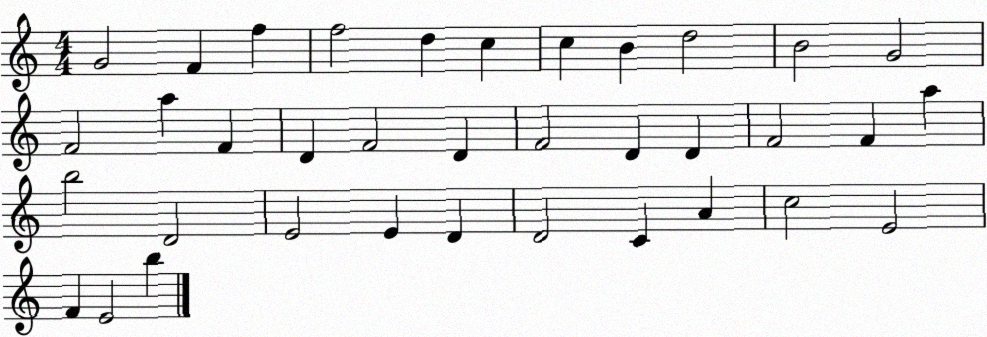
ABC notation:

X:1
T:
M:4/4
L:1/8
K:C
G4 F2 f2 | f4 d2 c2 | c2 B2 d4 | B4 G4 |
F4 a2 F2 | D2 F4 D2 | F4 D2 D2 | F4 F2 a2 |
b4 D4 | E4 E2 D2 | D4 C2 A2 | c4 E4 |
F2 E4 b2 |]